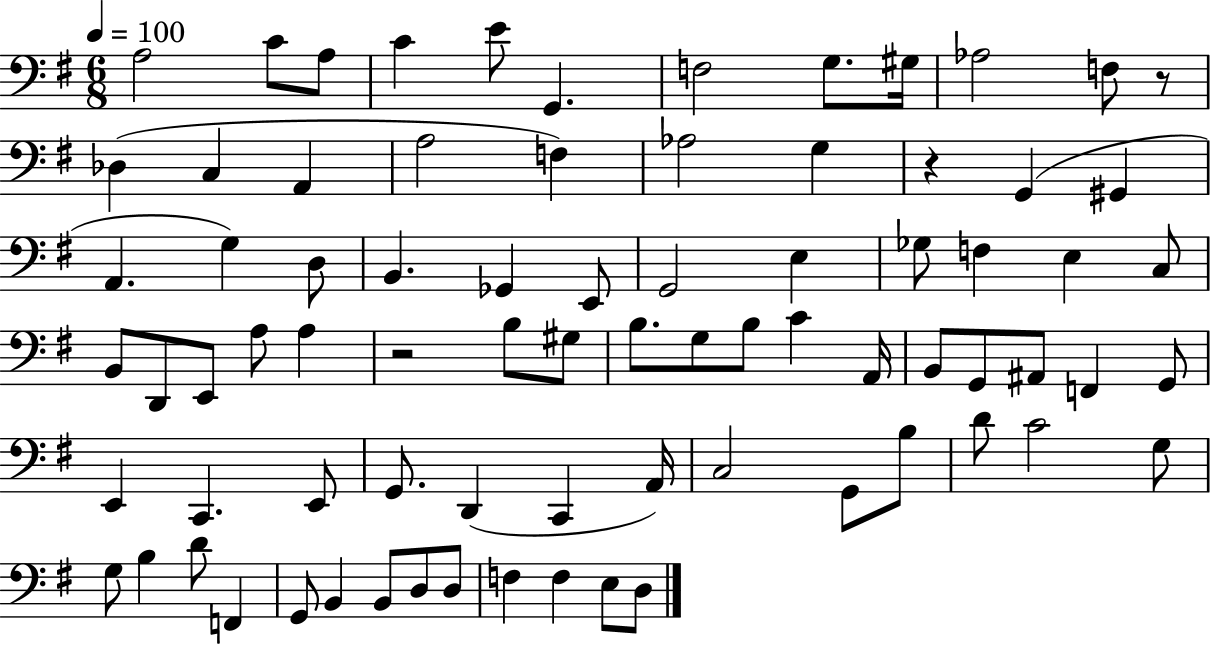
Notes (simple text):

A3/h C4/e A3/e C4/q E4/e G2/q. F3/h G3/e. G#3/s Ab3/h F3/e R/e Db3/q C3/q A2/q A3/h F3/q Ab3/h G3/q R/q G2/q G#2/q A2/q. G3/q D3/e B2/q. Gb2/q E2/e G2/h E3/q Gb3/e F3/q E3/q C3/e B2/e D2/e E2/e A3/e A3/q R/h B3/e G#3/e B3/e. G3/e B3/e C4/q A2/s B2/e G2/e A#2/e F2/q G2/e E2/q C2/q. E2/e G2/e. D2/q C2/q A2/s C3/h G2/e B3/e D4/e C4/h G3/e G3/e B3/q D4/e F2/q G2/e B2/q B2/e D3/e D3/e F3/q F3/q E3/e D3/e